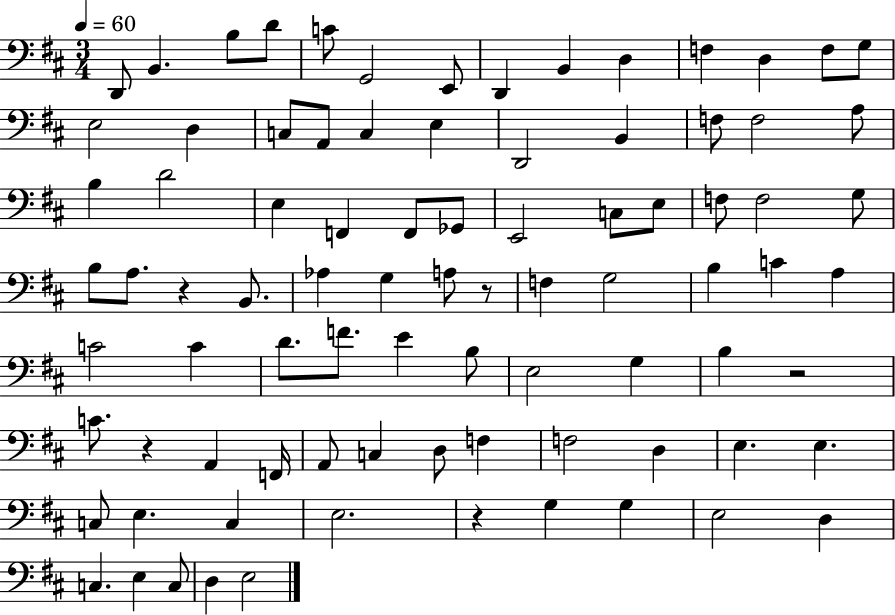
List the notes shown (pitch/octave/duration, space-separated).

D2/e B2/q. B3/e D4/e C4/e G2/h E2/e D2/q B2/q D3/q F3/q D3/q F3/e G3/e E3/h D3/q C3/e A2/e C3/q E3/q D2/h B2/q F3/e F3/h A3/e B3/q D4/h E3/q F2/q F2/e Gb2/e E2/h C3/e E3/e F3/e F3/h G3/e B3/e A3/e. R/q B2/e. Ab3/q G3/q A3/e R/e F3/q G3/h B3/q C4/q A3/q C4/h C4/q D4/e. F4/e. E4/q B3/e E3/h G3/q B3/q R/h C4/e. R/q A2/q F2/s A2/e C3/q D3/e F3/q F3/h D3/q E3/q. E3/q. C3/e E3/q. C3/q E3/h. R/q G3/q G3/q E3/h D3/q C3/q. E3/q C3/e D3/q E3/h